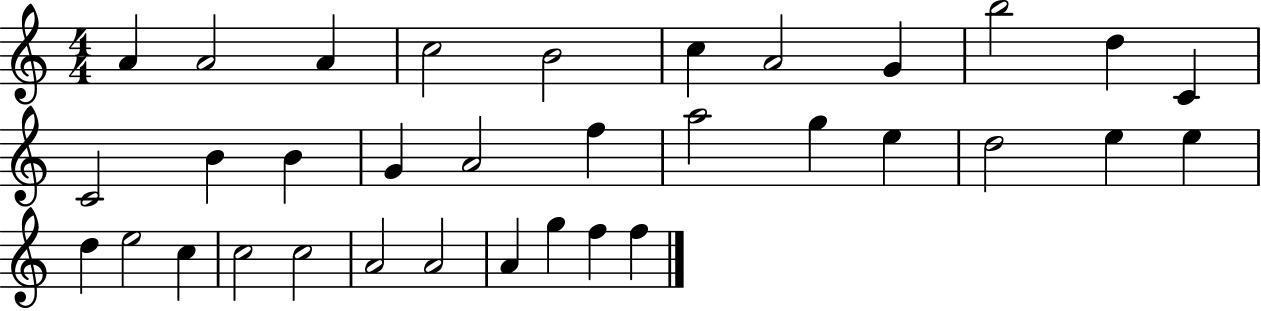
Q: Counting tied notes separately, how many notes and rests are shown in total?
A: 34